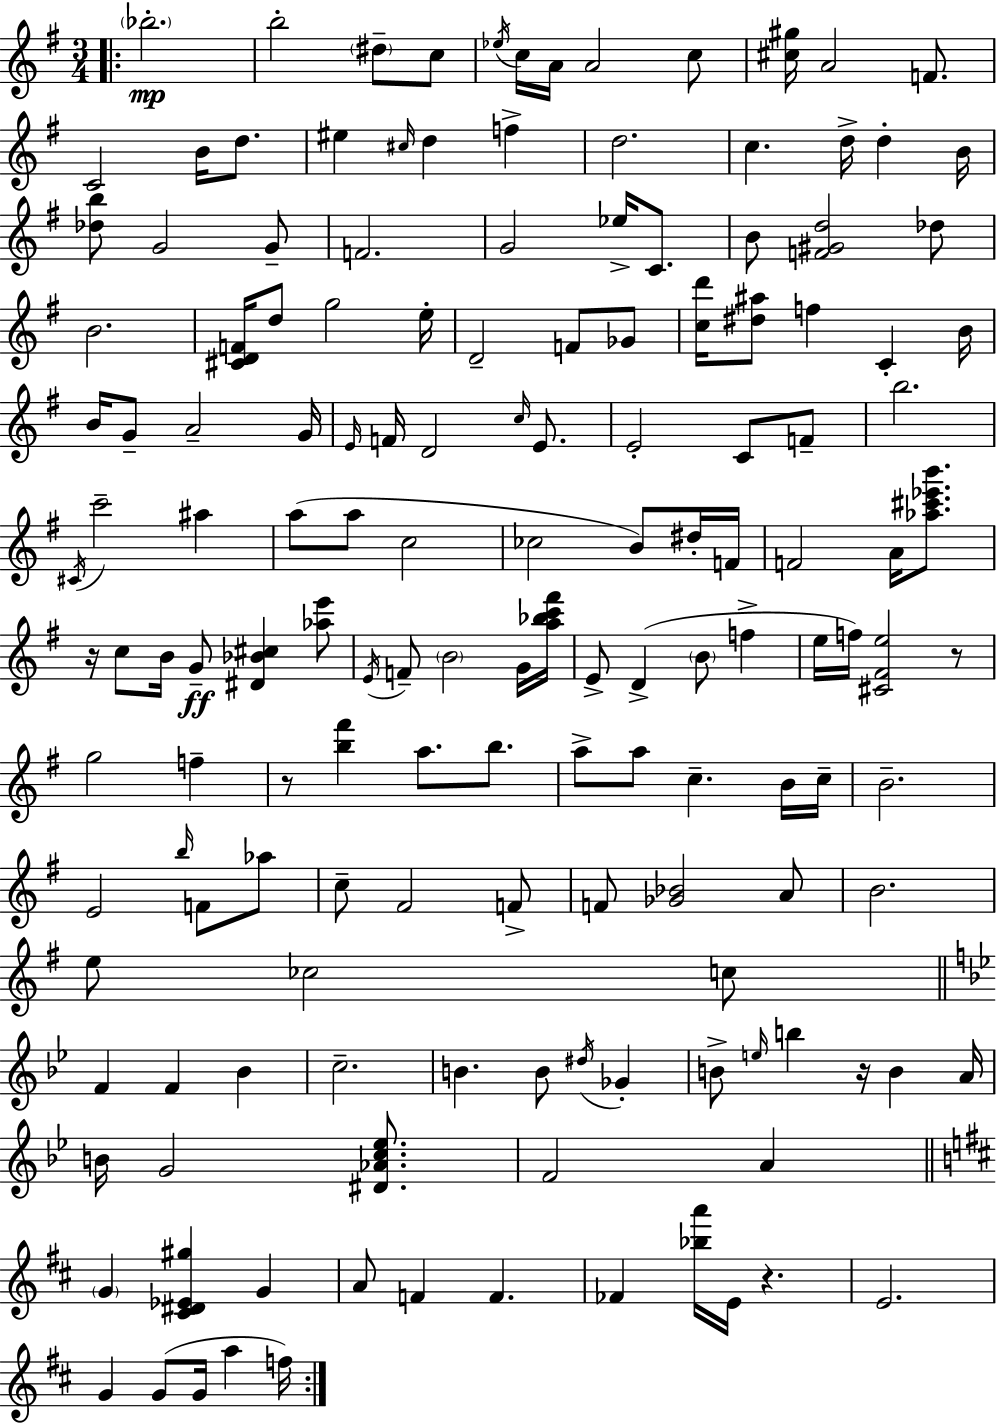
X:1
T:
M:3/4
L:1/8
K:G
|: !mp!._b6 | .b4 !tenuto!^d c | {/_e/2} c/2 A/2 A4 c | [^c^g]/2 A4 =F3/2 |
C4 B/2 d3/2 | ^e2 {^c/2} d2 !accent!=f2 | d6 | c3 !accent!d/2 .d2 B/2 |
[_db] G4 !tenuto!G | =F6 | G4 !accent!_e/2 C3/2 | B [=F^Gd]4 _d |
B6 | [^CD=F]/2 d g4 .e/2 | !tenuto!D4 =F _G | [cd']/2 [^d^a] =f2 .C2 B/2 |
B/2 !tenuto!G !tenuto!A4 G/2 | {E/2} =F/2 D4 {c/2} E3/2 | .E4 C !tenuto!=F | b6 |
{/^C/2} !tenuto!=c'4 ^a2 | (a a c4 | _c4 B) .^d/2 =F/2 | =F4 A/2 [_a^c'_e'b']3/2 |
z/2 c B/2 !ff!!tenuto!G [^D_B^c]2 [_ae'] | {/E/2} !tenuto!=F B4 G/2 [a_bc'^f']/2 | !accent!E (!accent!D2 B !accent!=f2 | e/2 =f/2) [^C^Fe]4 z |
g4 !tenuto!=f2 | z [bf']2 a3/2 b3/2 | !accent!a a !tenuto!c3 B/2 !tenuto!c/2 | !tenuto!B6 |
E4 {b/2} =F _a | !tenuto!c F4 !accent!=F | =F [_G_B]4 A | B6 |
e _c4 =c ||
K:Bb
F2 F2 B2 | !tenuto!c6 | =B3 =B {/^d/2} ._G2 | !accent!=B {=e/2} =b2 z/2 =B2 A/2 |
=B/2 G4 [^D_Ace]3/2 | F4 A2 ||
K:D
G2 [C^D_E^g]2 =G2 | A =F2 =F3 | _F2 [_ba']/2 E/2 z3 | E6 |
G2 (G G/2 a2 =f/2) :|